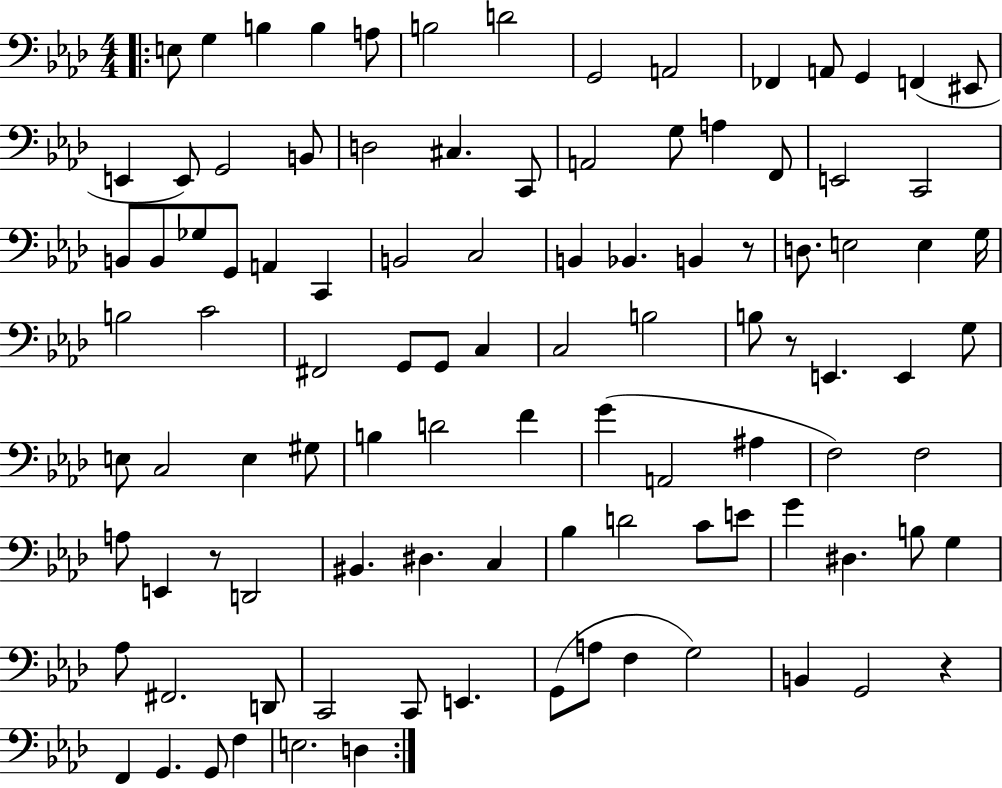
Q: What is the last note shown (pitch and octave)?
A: D3